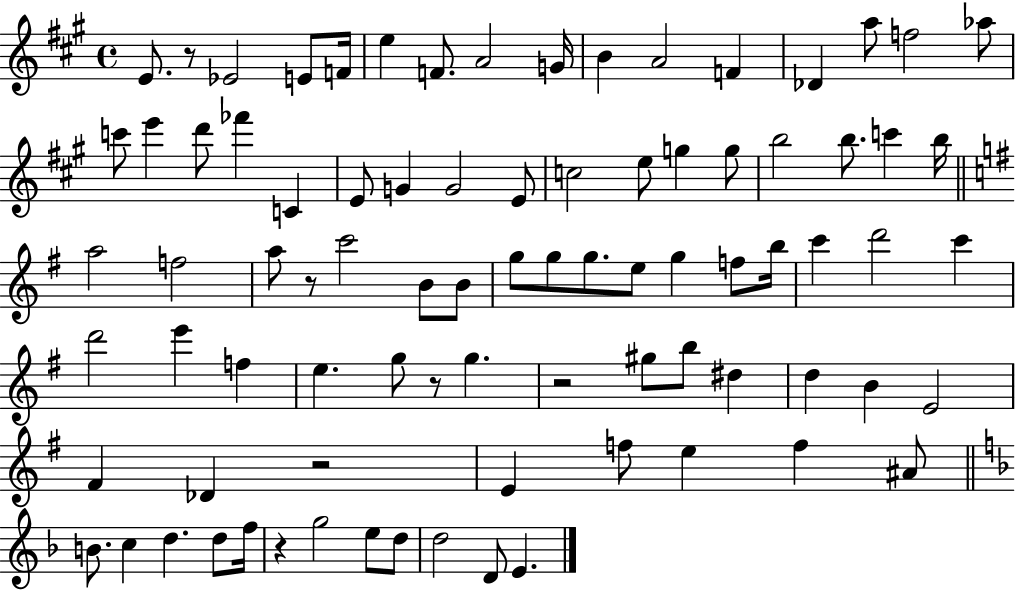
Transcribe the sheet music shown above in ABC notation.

X:1
T:
M:C
L:1/8
K:A
E3/2 z _E4 =E =F/2 | e2 =F3/2 A4 =G/2 | B2 A4 =F2 | _D2 a =f4 _a |
=c' e'2 d' _f'2 =C2 | E =G2 =G4 E | =c4 e =g2 =g | b4 b3/2 =c'2 b/2 ||
K:Em
a4 =f4 | a z c'4 B B | g g g3/2 e g2 =f b/2 | c'2 d'4 c'2 |
d'4 e'2 =f2 | e3 g z g3 | z4 ^g b ^d2 | d2 B2 E4 |
F2 _D2 z4 | E2 =f e2 =f2 ^A ||
K:F
=B3/2 c2 d3 d f/2 | z2 g4 e d | d4 D E3 |]